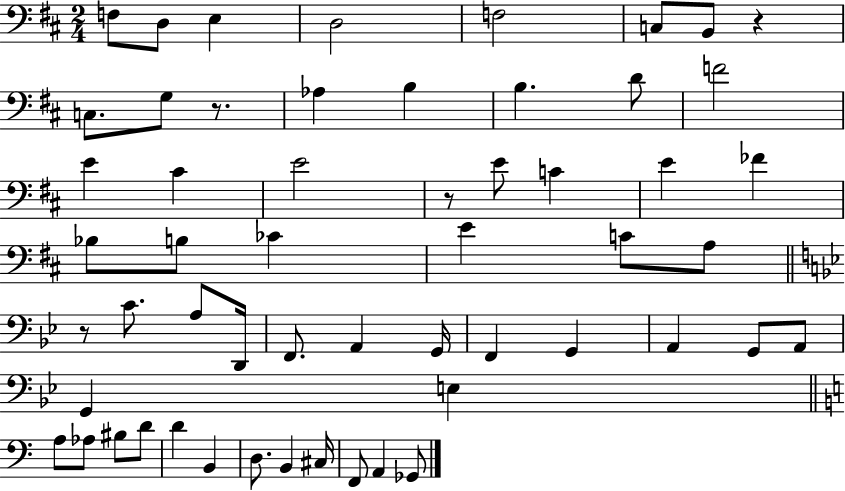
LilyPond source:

{
  \clef bass
  \numericTimeSignature
  \time 2/4
  \key d \major
  f8 d8 e4 | d2 | f2 | c8 b,8 r4 | \break c8. g8 r8. | aes4 b4 | b4. d'8 | f'2 | \break e'4 cis'4 | e'2 | r8 e'8 c'4 | e'4 fes'4 | \break bes8 b8 ces'4 | e'4 c'8 a8 | \bar "||" \break \key bes \major r8 c'8. a8 d,16 | f,8. a,4 g,16 | f,4 g,4 | a,4 g,8 a,8 | \break g,4 e4 | \bar "||" \break \key c \major a8 aes8 bis8 d'8 | d'4 b,4 | d8. b,4 cis16 | f,8 a,4 ges,8 | \break \bar "|."
}